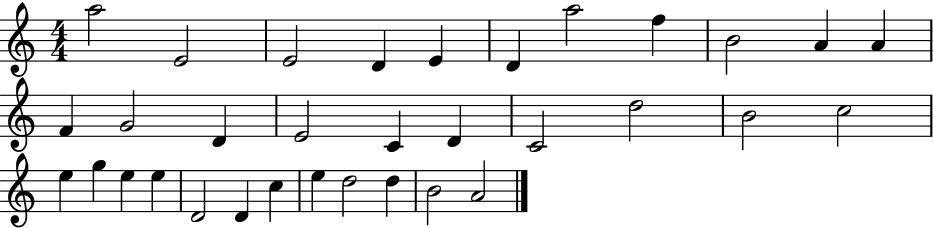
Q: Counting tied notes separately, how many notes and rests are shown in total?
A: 33